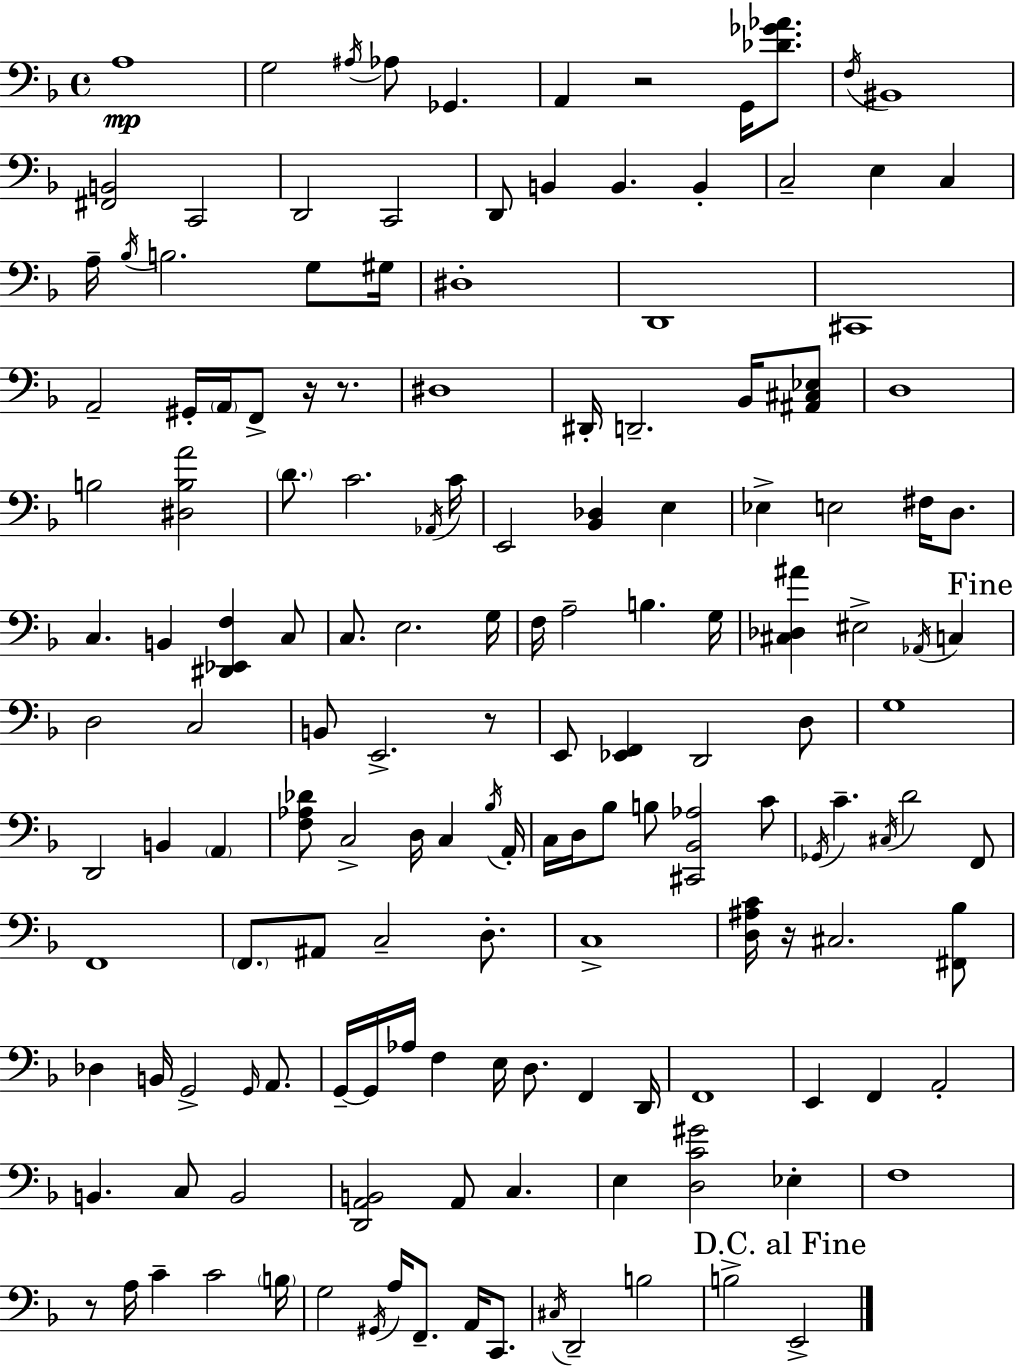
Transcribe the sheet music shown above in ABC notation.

X:1
T:
M:C
L:1/8
K:Dm clef=bass
!mp!A,8 | G,4 {/^A,/2} _A, _G,,3 | A,,2 z4 G,,/2 [_D_G_A]3/2 | {/F,/2} ^B,,8 |
[^F,,=B,,]4 C,,4 | D,,4 C,,4 | D,, =B,,2 =B,,3 .=B,,2 | !tenuto!C,4 E,2 C,2 |
!tenuto!A,/2 {/B,/2} =B,6 G, ^G,/2 | .^D,8 | D,,8 | ^C,,8 |
!tenuto!A,,4 .^G,,/2 A,,/2 !accent!F,, z/2 z3/2 | ^D,8 | .^D,,/2 !tenuto!=D,,6 B,,/2 [^A,,^C,_E,] | D,8 |
=B,4 [^D,=B,A]4 | D3/2 C6 {/_A,,/2} C/2 | E,,4 [B,,_D,]2 E,2 | !accent!_E,2 =E,4 ^F,/2 D,3/2 |
C,3 =B,,2 [^D,,_E,,F,]2 C, | C,3/2 E,6 G,/2 | F,/2 !tenuto!A,4 =B,3 G,/2 | [^C,_D,^A]2 !accent!^E,4 {/_A,,/2} =C,2 "^Fine"|
D,4 C,4 | =B,, !accent!E,,6 z | E,, [_E,,F,,]2 D,,4 D, | G,8 |
D,,4 =B,,2 A,,2 | [F,_A,_D] !accent!C,4 =D,/2 C,2 {/B,/2} .=A,,/2 | C,/2 D,/2 B, =B, [^C,,_B,,_A,]4 =C | {/_G,,/2} !tenuto!C3 {/^C,/2} D4 F,, |
F,,8 | F,,3/2 ^A,, !tenuto!C,4 .D,3/2 | !accent!C,8 | [D,^A,C]/2 z/2 ^C,6 [^F,,B,] |
_D,2 =B,,/2 !accent!G,,4 {G,,/2} A,,3/2 | !tenuto!G,,/2- G,,/2 _A,/2 F,2 E,/2 D,3/2 F,,2 D,,/2 | F,,8 | E,,2 F,,2 .A,,4 |
=B,,3 C, =B,,4 | [D,,A,,=B,,]4 A,, C,3 | E,2 [D,C^G]4 ._E,2 | F,8 |
z A,/2 !tenuto!C2 C4 =B,/2 | G,4 {/^G,,/2} A,/2 !tenuto!F,,3/2 A,,/2 C,,3/2 | {/^C,/2} !tenuto!D,,4 =B,4 | !accent!=B,4 !accent!E,,4 "^D.C. al Fine"|]